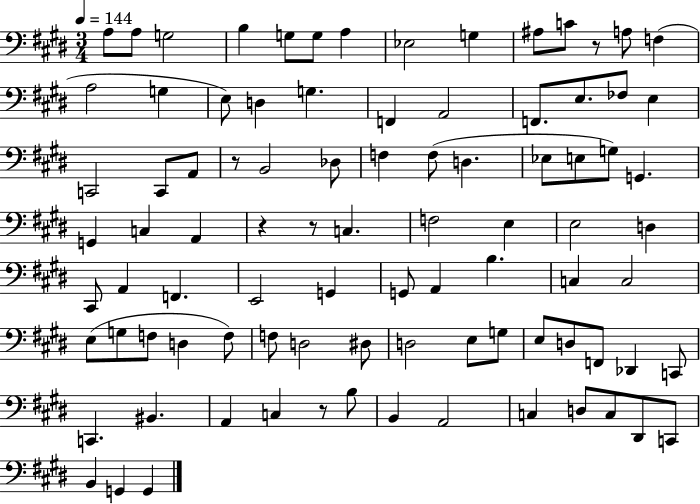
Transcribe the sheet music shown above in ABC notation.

X:1
T:
M:3/4
L:1/8
Q:1/4=144
K:E clef=bass
A, A, =G,4 | B,2 =G, =G, A,2 | _E,4 =G,2 | ^A, =C z =A, (=F,2 |
A,4 =G,2 | E,) =D,2 =G,3 | =F,,2 A,,4 | =F,,3/2 E,3/2 _F, E,2 |
=C,,4 =C,, A,, | z B,,4 _D, | =F,2 (=F, =D,3 | _E, =E, =G,) =G,,3 |
=G,,2 =C,2 A,,2 | z2 z =C,3 | =F,4 E,2 | E,4 =D,2 |
C,, A,,2 =F,,3 | E,,4 =G,,2 | =G,, A,,2 B,3 | =C,2 =C,4 |
(E, =G, =F, =D,2 =F,) | =F, =D,4 ^D, | =D,4 E, =G, | E, =D, =F,, _D,,2 =C,, |
=C,,3 ^B,,3 | A,,2 =C,2 z B, | B,,2 A,,4 | =C,2 =D, =C, ^D,, =C,, |
B,,2 =G,,2 =G,,2 |]